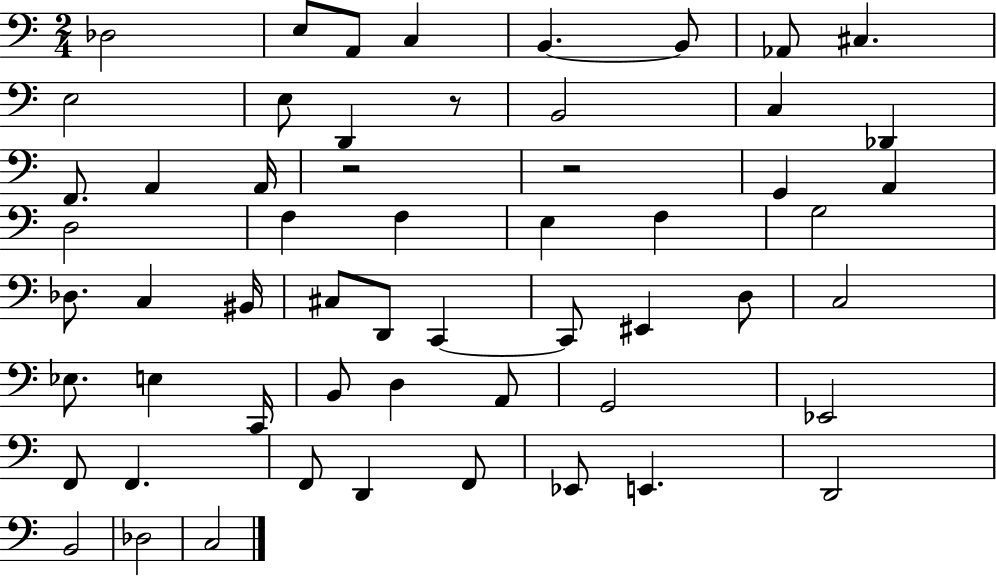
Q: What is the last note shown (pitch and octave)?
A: C3